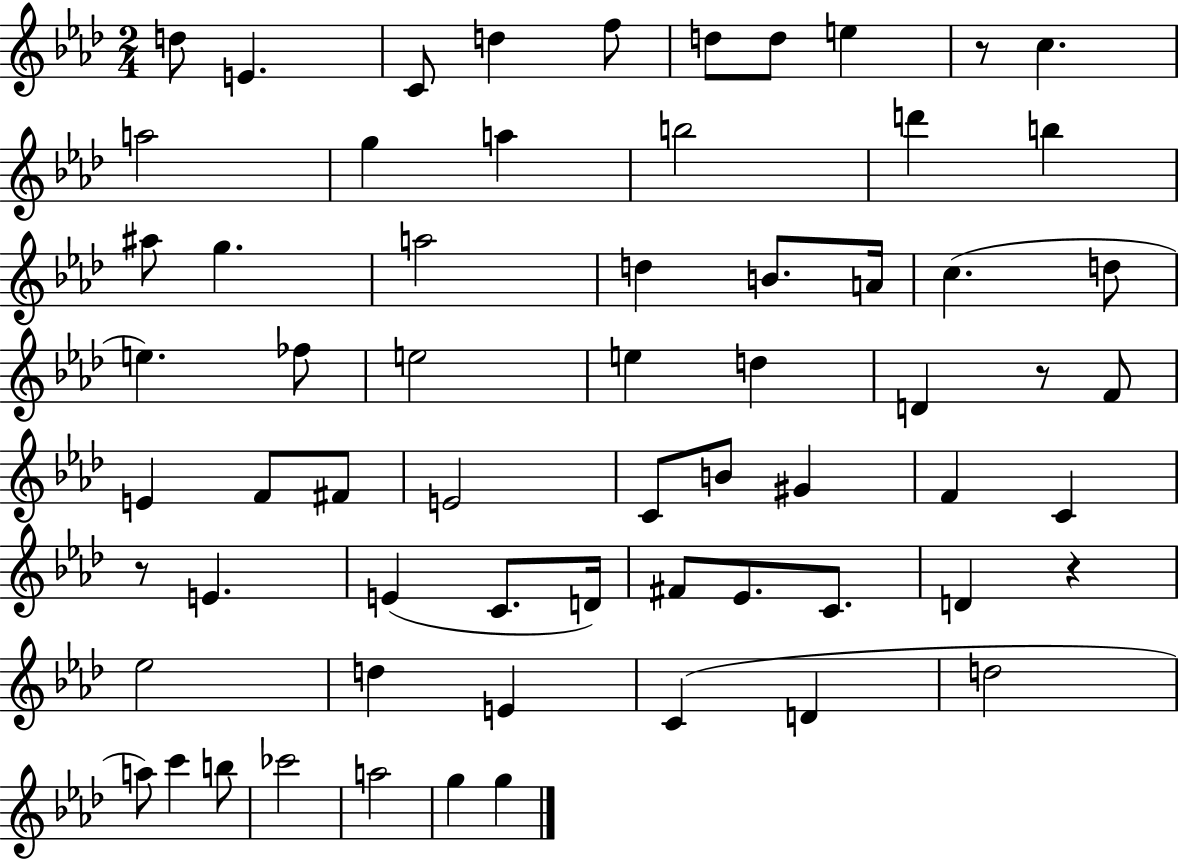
{
  \clef treble
  \numericTimeSignature
  \time 2/4
  \key aes \major
  d''8 e'4. | c'8 d''4 f''8 | d''8 d''8 e''4 | r8 c''4. | \break a''2 | g''4 a''4 | b''2 | d'''4 b''4 | \break ais''8 g''4. | a''2 | d''4 b'8. a'16 | c''4.( d''8 | \break e''4.) fes''8 | e''2 | e''4 d''4 | d'4 r8 f'8 | \break e'4 f'8 fis'8 | e'2 | c'8 b'8 gis'4 | f'4 c'4 | \break r8 e'4. | e'4( c'8. d'16) | fis'8 ees'8. c'8. | d'4 r4 | \break ees''2 | d''4 e'4 | c'4( d'4 | d''2 | \break a''8) c'''4 b''8 | ces'''2 | a''2 | g''4 g''4 | \break \bar "|."
}